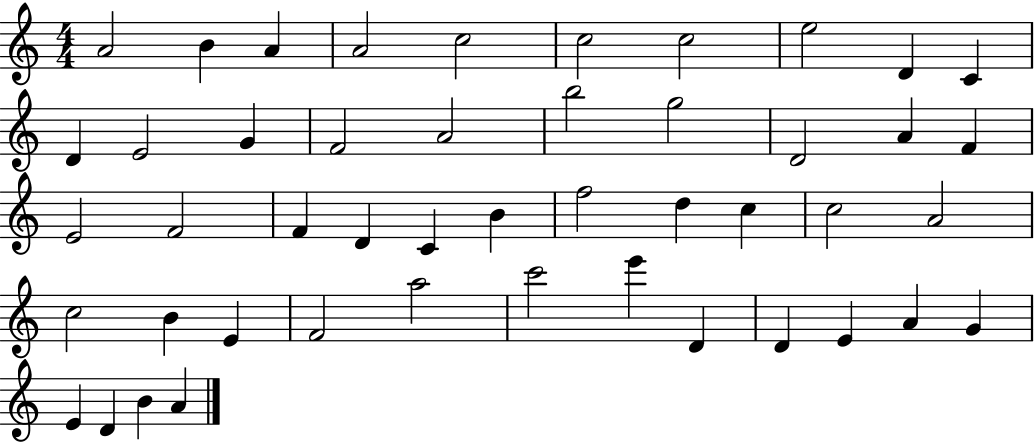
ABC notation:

X:1
T:
M:4/4
L:1/8
K:C
A4 B2 A2 | A4 c4 | c4 c4 | e4 D2 C2 |
D2 E4 G2 | F4 A4 | b4 g4 | D4 A2 F2 |
E4 F4 | F2 D2 C2 B2 | f4 d2 c2 | c4 A4 |
c4 B2 E2 | F4 a4 | c'4 e'2 D2 | D2 E2 A2 G2 |
E2 D2 B2 A2 |]